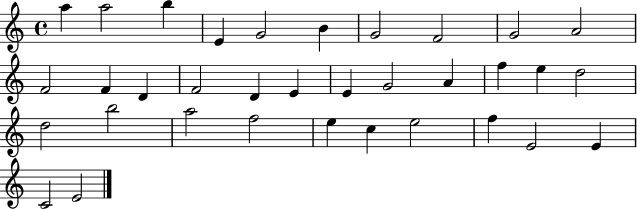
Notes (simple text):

A5/q A5/h B5/q E4/q G4/h B4/q G4/h F4/h G4/h A4/h F4/h F4/q D4/q F4/h D4/q E4/q E4/q G4/h A4/q F5/q E5/q D5/h D5/h B5/h A5/h F5/h E5/q C5/q E5/h F5/q E4/h E4/q C4/h E4/h